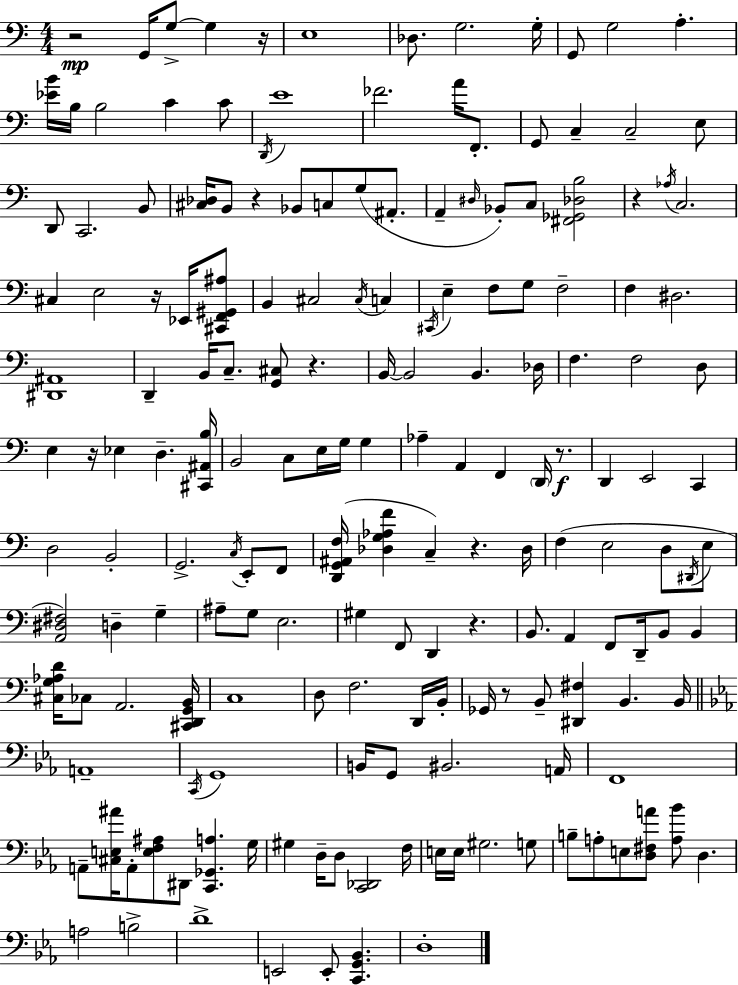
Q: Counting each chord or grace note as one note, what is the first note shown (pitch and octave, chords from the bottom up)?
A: G2